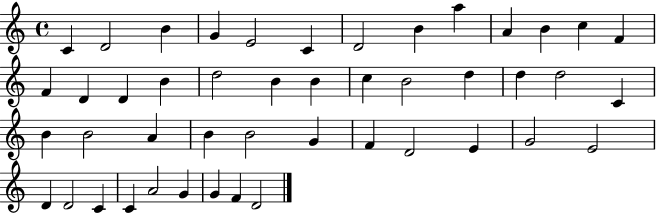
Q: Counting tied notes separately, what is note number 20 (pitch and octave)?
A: B4